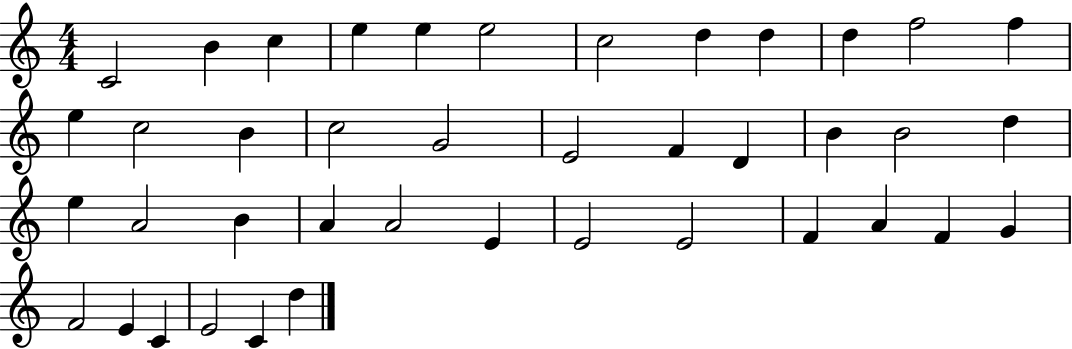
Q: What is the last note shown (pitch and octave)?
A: D5